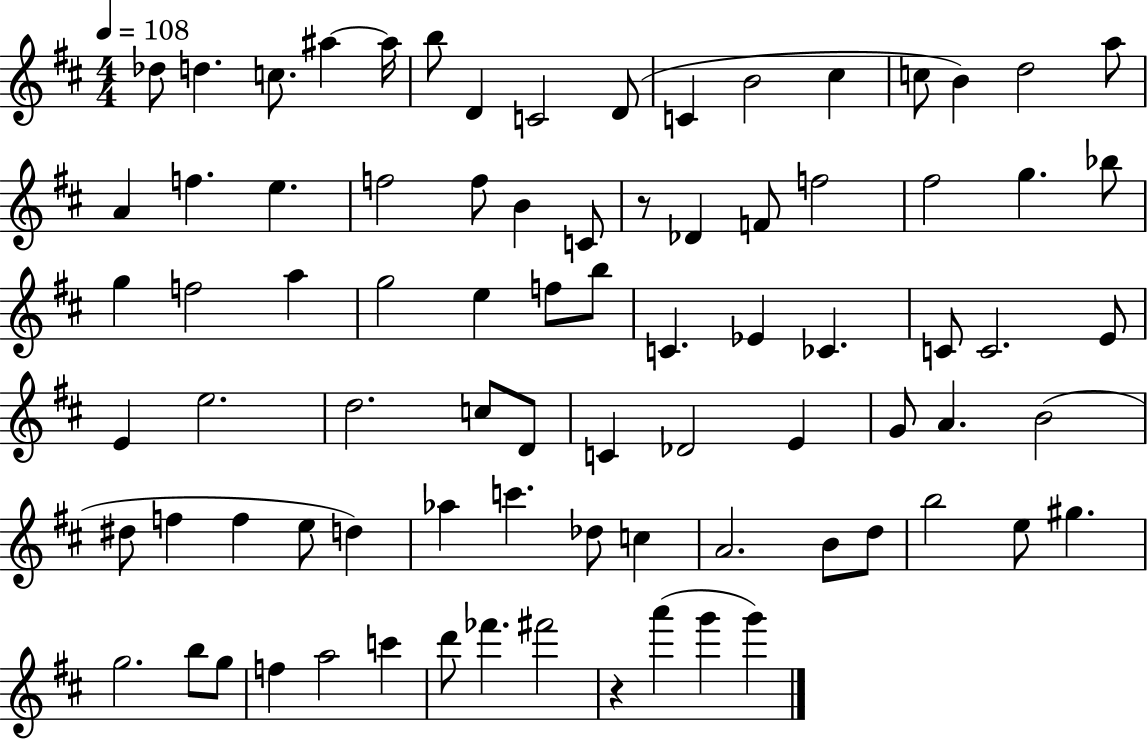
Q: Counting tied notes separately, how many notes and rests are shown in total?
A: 82